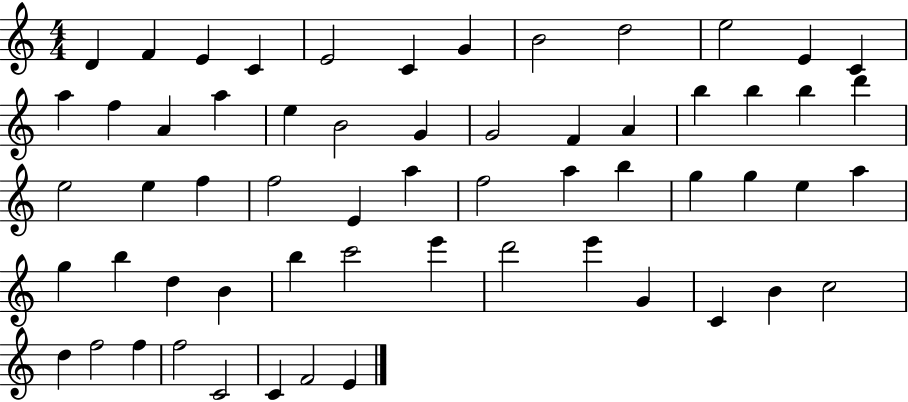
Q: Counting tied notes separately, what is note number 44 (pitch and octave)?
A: B5